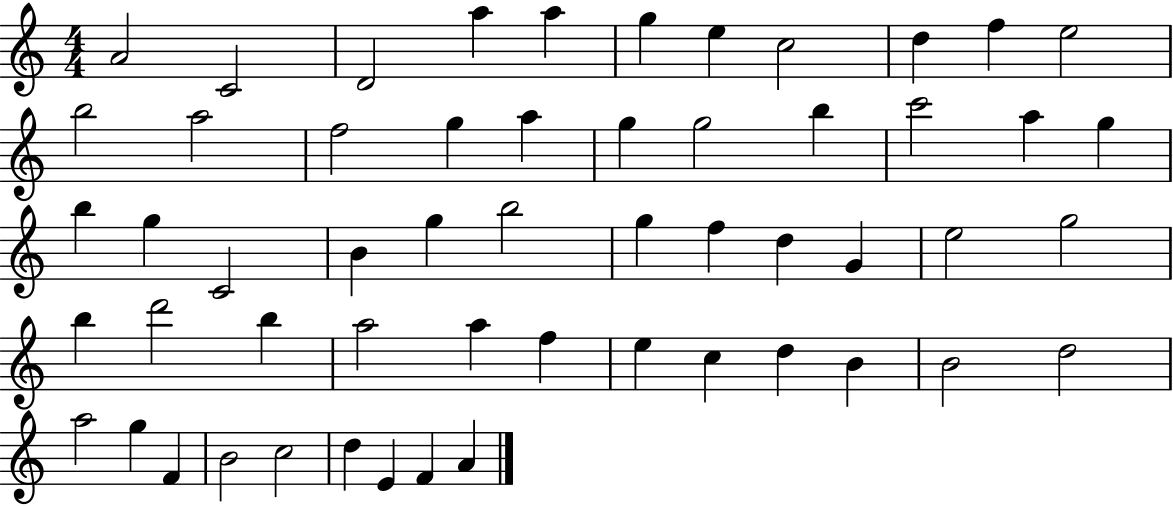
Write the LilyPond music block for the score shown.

{
  \clef treble
  \numericTimeSignature
  \time 4/4
  \key c \major
  a'2 c'2 | d'2 a''4 a''4 | g''4 e''4 c''2 | d''4 f''4 e''2 | \break b''2 a''2 | f''2 g''4 a''4 | g''4 g''2 b''4 | c'''2 a''4 g''4 | \break b''4 g''4 c'2 | b'4 g''4 b''2 | g''4 f''4 d''4 g'4 | e''2 g''2 | \break b''4 d'''2 b''4 | a''2 a''4 f''4 | e''4 c''4 d''4 b'4 | b'2 d''2 | \break a''2 g''4 f'4 | b'2 c''2 | d''4 e'4 f'4 a'4 | \bar "|."
}